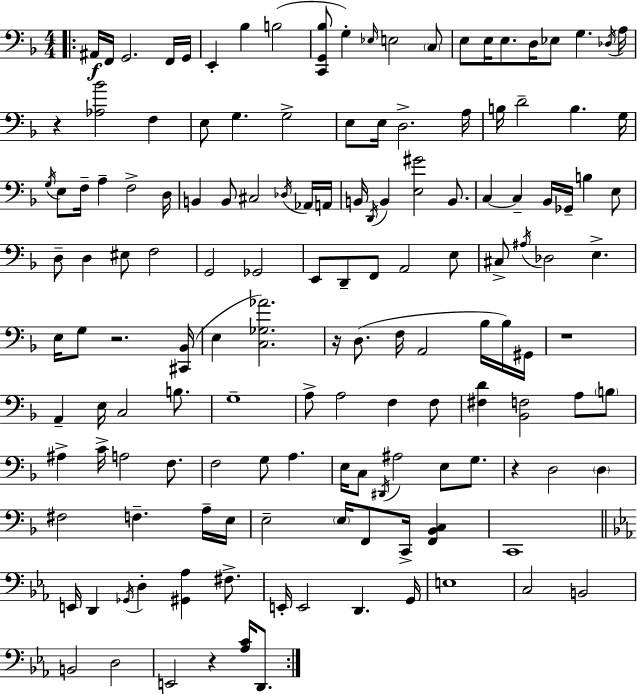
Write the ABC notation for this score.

X:1
T:
M:4/4
L:1/8
K:F clef=bass
|: !f!^A,,/2 F,,/2 G,,6 F,,/2 G,,/2 | .E,,2 B,2 (=B,4 | [C,,G,,B,] .G,2) {_E,/2} =E,4 C, | E, E,/2 E,3/2 D,/2 _E, G,3 {/_D,/2} A,/2 |
z2 [_A,B]4 F,2 | E, G,3 !accent!G,4 | E, E,/2 !accent!D,6 A,/2 | =B,/2 !tenuto!D4 =B,3 G,/2 |
{/G,/2} E, !tenuto!F,/2 !tenuto!A,2 !accent!F,4 D,/2 | =B,,2 =B,, ^C,4 {/_D,/2} _A,,/2 =A,,/2 | =B,,/2 {/D,,/2} =B,,2 [E,^G]4 =B,,3/2 | C,2- !tenuto!C,2 B,,/2 !tenuto!_G,,/2 =B,2 E, |
!tenuto!D, D,2 ^E, F,4 | G,,4 _G,,4 | E,, !tenuto!D,, F,, A,,4 E, | !accent!^C, {/^A,/2} _D,4 !accent!E,3 |
E,/2 G, z6 ([^C,,B,,]/2 | E,2 [C,_G,_A]6) | z/2 (D,3/2 F,/2 A,,4 B,/2 B,/2) ^G,,/2 | z8 |
!tenuto!A,,2 E,/2 C,4 =B,3/2 | !tenuto!G,8 | !accent!A, A,4 F,2 F, | [^F,D]2 [B,,=F,]4 A, =B, |
!accent!^A,2 !accent!C/2 =A,4 F,3/2 | F,4 G, A,3 | E,/2 C, {/^D,,/2} ^A,4 E, G,3/2 | z2 D,4 D,2 |
^F,4 !tenuto!=F,3 !tenuto!A,/2 E,/2 | !tenuto!E,4 E,/2 F,, !accent!C,,/2 [F,,B,,C,]2 | C,,8 ||
K:Cm clef=bass
=E,,/2 D,,2 {/_G,,/2} .D,2 [^G,,A,]2 !accent!^F,3/2 | .=E,,/2 =E,,4 D,,3 G,,/2 | =E,8 | C,4 =B,,4 |
=B,,4 D,4 | =E,,4 z2 [A,C]/2 D,,3/2 :|